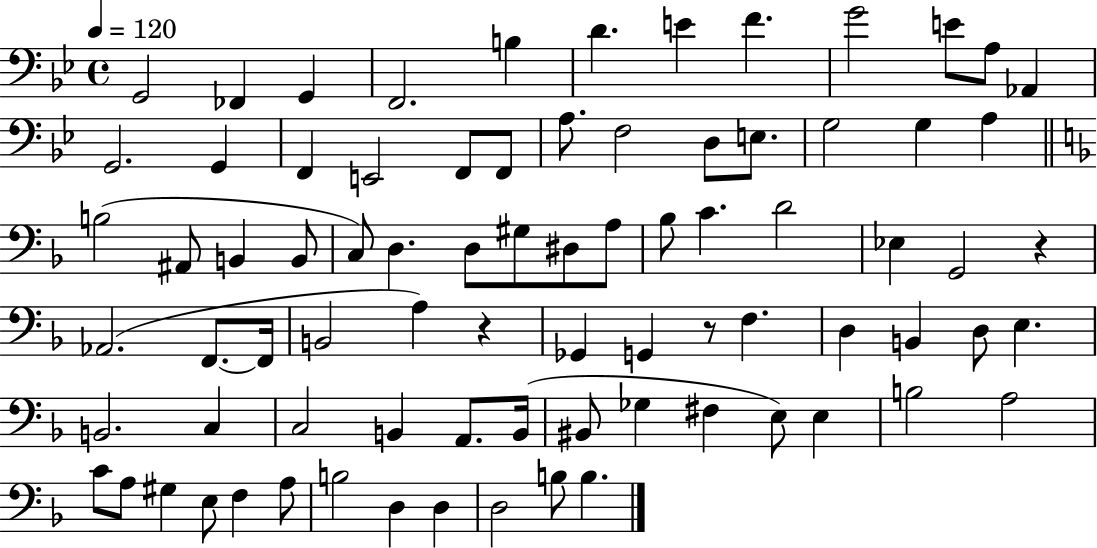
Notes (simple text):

G2/h Fb2/q G2/q F2/h. B3/q D4/q. E4/q F4/q. G4/h E4/e A3/e Ab2/q G2/h. G2/q F2/q E2/h F2/e F2/e A3/e. F3/h D3/e E3/e. G3/h G3/q A3/q B3/h A#2/e B2/q B2/e C3/e D3/q. D3/e G#3/e D#3/e A3/e Bb3/e C4/q. D4/h Eb3/q G2/h R/q Ab2/h. F2/e. F2/s B2/h A3/q R/q Gb2/q G2/q R/e F3/q. D3/q B2/q D3/e E3/q. B2/h. C3/q C3/h B2/q A2/e. B2/s B#2/e Gb3/q F#3/q E3/e E3/q B3/h A3/h C4/e A3/e G#3/q E3/e F3/q A3/e B3/h D3/q D3/q D3/h B3/e B3/q.